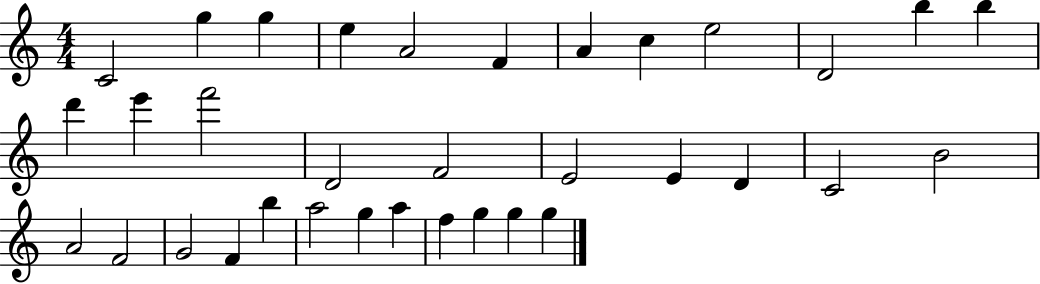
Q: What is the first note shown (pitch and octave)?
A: C4